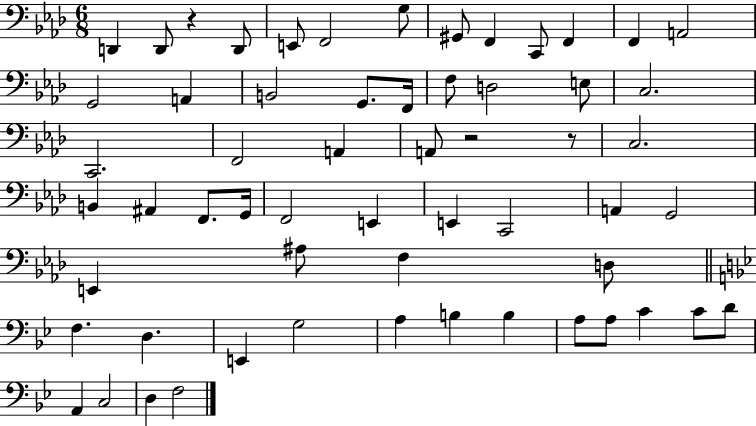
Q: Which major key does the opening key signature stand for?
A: Ab major